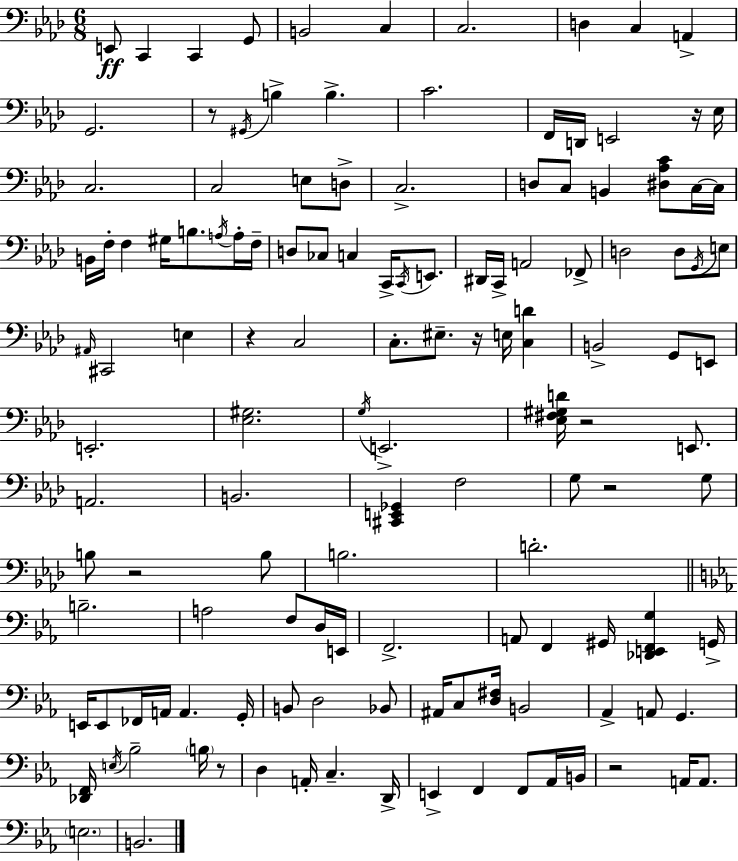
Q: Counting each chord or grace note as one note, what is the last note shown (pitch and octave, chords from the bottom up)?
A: B2